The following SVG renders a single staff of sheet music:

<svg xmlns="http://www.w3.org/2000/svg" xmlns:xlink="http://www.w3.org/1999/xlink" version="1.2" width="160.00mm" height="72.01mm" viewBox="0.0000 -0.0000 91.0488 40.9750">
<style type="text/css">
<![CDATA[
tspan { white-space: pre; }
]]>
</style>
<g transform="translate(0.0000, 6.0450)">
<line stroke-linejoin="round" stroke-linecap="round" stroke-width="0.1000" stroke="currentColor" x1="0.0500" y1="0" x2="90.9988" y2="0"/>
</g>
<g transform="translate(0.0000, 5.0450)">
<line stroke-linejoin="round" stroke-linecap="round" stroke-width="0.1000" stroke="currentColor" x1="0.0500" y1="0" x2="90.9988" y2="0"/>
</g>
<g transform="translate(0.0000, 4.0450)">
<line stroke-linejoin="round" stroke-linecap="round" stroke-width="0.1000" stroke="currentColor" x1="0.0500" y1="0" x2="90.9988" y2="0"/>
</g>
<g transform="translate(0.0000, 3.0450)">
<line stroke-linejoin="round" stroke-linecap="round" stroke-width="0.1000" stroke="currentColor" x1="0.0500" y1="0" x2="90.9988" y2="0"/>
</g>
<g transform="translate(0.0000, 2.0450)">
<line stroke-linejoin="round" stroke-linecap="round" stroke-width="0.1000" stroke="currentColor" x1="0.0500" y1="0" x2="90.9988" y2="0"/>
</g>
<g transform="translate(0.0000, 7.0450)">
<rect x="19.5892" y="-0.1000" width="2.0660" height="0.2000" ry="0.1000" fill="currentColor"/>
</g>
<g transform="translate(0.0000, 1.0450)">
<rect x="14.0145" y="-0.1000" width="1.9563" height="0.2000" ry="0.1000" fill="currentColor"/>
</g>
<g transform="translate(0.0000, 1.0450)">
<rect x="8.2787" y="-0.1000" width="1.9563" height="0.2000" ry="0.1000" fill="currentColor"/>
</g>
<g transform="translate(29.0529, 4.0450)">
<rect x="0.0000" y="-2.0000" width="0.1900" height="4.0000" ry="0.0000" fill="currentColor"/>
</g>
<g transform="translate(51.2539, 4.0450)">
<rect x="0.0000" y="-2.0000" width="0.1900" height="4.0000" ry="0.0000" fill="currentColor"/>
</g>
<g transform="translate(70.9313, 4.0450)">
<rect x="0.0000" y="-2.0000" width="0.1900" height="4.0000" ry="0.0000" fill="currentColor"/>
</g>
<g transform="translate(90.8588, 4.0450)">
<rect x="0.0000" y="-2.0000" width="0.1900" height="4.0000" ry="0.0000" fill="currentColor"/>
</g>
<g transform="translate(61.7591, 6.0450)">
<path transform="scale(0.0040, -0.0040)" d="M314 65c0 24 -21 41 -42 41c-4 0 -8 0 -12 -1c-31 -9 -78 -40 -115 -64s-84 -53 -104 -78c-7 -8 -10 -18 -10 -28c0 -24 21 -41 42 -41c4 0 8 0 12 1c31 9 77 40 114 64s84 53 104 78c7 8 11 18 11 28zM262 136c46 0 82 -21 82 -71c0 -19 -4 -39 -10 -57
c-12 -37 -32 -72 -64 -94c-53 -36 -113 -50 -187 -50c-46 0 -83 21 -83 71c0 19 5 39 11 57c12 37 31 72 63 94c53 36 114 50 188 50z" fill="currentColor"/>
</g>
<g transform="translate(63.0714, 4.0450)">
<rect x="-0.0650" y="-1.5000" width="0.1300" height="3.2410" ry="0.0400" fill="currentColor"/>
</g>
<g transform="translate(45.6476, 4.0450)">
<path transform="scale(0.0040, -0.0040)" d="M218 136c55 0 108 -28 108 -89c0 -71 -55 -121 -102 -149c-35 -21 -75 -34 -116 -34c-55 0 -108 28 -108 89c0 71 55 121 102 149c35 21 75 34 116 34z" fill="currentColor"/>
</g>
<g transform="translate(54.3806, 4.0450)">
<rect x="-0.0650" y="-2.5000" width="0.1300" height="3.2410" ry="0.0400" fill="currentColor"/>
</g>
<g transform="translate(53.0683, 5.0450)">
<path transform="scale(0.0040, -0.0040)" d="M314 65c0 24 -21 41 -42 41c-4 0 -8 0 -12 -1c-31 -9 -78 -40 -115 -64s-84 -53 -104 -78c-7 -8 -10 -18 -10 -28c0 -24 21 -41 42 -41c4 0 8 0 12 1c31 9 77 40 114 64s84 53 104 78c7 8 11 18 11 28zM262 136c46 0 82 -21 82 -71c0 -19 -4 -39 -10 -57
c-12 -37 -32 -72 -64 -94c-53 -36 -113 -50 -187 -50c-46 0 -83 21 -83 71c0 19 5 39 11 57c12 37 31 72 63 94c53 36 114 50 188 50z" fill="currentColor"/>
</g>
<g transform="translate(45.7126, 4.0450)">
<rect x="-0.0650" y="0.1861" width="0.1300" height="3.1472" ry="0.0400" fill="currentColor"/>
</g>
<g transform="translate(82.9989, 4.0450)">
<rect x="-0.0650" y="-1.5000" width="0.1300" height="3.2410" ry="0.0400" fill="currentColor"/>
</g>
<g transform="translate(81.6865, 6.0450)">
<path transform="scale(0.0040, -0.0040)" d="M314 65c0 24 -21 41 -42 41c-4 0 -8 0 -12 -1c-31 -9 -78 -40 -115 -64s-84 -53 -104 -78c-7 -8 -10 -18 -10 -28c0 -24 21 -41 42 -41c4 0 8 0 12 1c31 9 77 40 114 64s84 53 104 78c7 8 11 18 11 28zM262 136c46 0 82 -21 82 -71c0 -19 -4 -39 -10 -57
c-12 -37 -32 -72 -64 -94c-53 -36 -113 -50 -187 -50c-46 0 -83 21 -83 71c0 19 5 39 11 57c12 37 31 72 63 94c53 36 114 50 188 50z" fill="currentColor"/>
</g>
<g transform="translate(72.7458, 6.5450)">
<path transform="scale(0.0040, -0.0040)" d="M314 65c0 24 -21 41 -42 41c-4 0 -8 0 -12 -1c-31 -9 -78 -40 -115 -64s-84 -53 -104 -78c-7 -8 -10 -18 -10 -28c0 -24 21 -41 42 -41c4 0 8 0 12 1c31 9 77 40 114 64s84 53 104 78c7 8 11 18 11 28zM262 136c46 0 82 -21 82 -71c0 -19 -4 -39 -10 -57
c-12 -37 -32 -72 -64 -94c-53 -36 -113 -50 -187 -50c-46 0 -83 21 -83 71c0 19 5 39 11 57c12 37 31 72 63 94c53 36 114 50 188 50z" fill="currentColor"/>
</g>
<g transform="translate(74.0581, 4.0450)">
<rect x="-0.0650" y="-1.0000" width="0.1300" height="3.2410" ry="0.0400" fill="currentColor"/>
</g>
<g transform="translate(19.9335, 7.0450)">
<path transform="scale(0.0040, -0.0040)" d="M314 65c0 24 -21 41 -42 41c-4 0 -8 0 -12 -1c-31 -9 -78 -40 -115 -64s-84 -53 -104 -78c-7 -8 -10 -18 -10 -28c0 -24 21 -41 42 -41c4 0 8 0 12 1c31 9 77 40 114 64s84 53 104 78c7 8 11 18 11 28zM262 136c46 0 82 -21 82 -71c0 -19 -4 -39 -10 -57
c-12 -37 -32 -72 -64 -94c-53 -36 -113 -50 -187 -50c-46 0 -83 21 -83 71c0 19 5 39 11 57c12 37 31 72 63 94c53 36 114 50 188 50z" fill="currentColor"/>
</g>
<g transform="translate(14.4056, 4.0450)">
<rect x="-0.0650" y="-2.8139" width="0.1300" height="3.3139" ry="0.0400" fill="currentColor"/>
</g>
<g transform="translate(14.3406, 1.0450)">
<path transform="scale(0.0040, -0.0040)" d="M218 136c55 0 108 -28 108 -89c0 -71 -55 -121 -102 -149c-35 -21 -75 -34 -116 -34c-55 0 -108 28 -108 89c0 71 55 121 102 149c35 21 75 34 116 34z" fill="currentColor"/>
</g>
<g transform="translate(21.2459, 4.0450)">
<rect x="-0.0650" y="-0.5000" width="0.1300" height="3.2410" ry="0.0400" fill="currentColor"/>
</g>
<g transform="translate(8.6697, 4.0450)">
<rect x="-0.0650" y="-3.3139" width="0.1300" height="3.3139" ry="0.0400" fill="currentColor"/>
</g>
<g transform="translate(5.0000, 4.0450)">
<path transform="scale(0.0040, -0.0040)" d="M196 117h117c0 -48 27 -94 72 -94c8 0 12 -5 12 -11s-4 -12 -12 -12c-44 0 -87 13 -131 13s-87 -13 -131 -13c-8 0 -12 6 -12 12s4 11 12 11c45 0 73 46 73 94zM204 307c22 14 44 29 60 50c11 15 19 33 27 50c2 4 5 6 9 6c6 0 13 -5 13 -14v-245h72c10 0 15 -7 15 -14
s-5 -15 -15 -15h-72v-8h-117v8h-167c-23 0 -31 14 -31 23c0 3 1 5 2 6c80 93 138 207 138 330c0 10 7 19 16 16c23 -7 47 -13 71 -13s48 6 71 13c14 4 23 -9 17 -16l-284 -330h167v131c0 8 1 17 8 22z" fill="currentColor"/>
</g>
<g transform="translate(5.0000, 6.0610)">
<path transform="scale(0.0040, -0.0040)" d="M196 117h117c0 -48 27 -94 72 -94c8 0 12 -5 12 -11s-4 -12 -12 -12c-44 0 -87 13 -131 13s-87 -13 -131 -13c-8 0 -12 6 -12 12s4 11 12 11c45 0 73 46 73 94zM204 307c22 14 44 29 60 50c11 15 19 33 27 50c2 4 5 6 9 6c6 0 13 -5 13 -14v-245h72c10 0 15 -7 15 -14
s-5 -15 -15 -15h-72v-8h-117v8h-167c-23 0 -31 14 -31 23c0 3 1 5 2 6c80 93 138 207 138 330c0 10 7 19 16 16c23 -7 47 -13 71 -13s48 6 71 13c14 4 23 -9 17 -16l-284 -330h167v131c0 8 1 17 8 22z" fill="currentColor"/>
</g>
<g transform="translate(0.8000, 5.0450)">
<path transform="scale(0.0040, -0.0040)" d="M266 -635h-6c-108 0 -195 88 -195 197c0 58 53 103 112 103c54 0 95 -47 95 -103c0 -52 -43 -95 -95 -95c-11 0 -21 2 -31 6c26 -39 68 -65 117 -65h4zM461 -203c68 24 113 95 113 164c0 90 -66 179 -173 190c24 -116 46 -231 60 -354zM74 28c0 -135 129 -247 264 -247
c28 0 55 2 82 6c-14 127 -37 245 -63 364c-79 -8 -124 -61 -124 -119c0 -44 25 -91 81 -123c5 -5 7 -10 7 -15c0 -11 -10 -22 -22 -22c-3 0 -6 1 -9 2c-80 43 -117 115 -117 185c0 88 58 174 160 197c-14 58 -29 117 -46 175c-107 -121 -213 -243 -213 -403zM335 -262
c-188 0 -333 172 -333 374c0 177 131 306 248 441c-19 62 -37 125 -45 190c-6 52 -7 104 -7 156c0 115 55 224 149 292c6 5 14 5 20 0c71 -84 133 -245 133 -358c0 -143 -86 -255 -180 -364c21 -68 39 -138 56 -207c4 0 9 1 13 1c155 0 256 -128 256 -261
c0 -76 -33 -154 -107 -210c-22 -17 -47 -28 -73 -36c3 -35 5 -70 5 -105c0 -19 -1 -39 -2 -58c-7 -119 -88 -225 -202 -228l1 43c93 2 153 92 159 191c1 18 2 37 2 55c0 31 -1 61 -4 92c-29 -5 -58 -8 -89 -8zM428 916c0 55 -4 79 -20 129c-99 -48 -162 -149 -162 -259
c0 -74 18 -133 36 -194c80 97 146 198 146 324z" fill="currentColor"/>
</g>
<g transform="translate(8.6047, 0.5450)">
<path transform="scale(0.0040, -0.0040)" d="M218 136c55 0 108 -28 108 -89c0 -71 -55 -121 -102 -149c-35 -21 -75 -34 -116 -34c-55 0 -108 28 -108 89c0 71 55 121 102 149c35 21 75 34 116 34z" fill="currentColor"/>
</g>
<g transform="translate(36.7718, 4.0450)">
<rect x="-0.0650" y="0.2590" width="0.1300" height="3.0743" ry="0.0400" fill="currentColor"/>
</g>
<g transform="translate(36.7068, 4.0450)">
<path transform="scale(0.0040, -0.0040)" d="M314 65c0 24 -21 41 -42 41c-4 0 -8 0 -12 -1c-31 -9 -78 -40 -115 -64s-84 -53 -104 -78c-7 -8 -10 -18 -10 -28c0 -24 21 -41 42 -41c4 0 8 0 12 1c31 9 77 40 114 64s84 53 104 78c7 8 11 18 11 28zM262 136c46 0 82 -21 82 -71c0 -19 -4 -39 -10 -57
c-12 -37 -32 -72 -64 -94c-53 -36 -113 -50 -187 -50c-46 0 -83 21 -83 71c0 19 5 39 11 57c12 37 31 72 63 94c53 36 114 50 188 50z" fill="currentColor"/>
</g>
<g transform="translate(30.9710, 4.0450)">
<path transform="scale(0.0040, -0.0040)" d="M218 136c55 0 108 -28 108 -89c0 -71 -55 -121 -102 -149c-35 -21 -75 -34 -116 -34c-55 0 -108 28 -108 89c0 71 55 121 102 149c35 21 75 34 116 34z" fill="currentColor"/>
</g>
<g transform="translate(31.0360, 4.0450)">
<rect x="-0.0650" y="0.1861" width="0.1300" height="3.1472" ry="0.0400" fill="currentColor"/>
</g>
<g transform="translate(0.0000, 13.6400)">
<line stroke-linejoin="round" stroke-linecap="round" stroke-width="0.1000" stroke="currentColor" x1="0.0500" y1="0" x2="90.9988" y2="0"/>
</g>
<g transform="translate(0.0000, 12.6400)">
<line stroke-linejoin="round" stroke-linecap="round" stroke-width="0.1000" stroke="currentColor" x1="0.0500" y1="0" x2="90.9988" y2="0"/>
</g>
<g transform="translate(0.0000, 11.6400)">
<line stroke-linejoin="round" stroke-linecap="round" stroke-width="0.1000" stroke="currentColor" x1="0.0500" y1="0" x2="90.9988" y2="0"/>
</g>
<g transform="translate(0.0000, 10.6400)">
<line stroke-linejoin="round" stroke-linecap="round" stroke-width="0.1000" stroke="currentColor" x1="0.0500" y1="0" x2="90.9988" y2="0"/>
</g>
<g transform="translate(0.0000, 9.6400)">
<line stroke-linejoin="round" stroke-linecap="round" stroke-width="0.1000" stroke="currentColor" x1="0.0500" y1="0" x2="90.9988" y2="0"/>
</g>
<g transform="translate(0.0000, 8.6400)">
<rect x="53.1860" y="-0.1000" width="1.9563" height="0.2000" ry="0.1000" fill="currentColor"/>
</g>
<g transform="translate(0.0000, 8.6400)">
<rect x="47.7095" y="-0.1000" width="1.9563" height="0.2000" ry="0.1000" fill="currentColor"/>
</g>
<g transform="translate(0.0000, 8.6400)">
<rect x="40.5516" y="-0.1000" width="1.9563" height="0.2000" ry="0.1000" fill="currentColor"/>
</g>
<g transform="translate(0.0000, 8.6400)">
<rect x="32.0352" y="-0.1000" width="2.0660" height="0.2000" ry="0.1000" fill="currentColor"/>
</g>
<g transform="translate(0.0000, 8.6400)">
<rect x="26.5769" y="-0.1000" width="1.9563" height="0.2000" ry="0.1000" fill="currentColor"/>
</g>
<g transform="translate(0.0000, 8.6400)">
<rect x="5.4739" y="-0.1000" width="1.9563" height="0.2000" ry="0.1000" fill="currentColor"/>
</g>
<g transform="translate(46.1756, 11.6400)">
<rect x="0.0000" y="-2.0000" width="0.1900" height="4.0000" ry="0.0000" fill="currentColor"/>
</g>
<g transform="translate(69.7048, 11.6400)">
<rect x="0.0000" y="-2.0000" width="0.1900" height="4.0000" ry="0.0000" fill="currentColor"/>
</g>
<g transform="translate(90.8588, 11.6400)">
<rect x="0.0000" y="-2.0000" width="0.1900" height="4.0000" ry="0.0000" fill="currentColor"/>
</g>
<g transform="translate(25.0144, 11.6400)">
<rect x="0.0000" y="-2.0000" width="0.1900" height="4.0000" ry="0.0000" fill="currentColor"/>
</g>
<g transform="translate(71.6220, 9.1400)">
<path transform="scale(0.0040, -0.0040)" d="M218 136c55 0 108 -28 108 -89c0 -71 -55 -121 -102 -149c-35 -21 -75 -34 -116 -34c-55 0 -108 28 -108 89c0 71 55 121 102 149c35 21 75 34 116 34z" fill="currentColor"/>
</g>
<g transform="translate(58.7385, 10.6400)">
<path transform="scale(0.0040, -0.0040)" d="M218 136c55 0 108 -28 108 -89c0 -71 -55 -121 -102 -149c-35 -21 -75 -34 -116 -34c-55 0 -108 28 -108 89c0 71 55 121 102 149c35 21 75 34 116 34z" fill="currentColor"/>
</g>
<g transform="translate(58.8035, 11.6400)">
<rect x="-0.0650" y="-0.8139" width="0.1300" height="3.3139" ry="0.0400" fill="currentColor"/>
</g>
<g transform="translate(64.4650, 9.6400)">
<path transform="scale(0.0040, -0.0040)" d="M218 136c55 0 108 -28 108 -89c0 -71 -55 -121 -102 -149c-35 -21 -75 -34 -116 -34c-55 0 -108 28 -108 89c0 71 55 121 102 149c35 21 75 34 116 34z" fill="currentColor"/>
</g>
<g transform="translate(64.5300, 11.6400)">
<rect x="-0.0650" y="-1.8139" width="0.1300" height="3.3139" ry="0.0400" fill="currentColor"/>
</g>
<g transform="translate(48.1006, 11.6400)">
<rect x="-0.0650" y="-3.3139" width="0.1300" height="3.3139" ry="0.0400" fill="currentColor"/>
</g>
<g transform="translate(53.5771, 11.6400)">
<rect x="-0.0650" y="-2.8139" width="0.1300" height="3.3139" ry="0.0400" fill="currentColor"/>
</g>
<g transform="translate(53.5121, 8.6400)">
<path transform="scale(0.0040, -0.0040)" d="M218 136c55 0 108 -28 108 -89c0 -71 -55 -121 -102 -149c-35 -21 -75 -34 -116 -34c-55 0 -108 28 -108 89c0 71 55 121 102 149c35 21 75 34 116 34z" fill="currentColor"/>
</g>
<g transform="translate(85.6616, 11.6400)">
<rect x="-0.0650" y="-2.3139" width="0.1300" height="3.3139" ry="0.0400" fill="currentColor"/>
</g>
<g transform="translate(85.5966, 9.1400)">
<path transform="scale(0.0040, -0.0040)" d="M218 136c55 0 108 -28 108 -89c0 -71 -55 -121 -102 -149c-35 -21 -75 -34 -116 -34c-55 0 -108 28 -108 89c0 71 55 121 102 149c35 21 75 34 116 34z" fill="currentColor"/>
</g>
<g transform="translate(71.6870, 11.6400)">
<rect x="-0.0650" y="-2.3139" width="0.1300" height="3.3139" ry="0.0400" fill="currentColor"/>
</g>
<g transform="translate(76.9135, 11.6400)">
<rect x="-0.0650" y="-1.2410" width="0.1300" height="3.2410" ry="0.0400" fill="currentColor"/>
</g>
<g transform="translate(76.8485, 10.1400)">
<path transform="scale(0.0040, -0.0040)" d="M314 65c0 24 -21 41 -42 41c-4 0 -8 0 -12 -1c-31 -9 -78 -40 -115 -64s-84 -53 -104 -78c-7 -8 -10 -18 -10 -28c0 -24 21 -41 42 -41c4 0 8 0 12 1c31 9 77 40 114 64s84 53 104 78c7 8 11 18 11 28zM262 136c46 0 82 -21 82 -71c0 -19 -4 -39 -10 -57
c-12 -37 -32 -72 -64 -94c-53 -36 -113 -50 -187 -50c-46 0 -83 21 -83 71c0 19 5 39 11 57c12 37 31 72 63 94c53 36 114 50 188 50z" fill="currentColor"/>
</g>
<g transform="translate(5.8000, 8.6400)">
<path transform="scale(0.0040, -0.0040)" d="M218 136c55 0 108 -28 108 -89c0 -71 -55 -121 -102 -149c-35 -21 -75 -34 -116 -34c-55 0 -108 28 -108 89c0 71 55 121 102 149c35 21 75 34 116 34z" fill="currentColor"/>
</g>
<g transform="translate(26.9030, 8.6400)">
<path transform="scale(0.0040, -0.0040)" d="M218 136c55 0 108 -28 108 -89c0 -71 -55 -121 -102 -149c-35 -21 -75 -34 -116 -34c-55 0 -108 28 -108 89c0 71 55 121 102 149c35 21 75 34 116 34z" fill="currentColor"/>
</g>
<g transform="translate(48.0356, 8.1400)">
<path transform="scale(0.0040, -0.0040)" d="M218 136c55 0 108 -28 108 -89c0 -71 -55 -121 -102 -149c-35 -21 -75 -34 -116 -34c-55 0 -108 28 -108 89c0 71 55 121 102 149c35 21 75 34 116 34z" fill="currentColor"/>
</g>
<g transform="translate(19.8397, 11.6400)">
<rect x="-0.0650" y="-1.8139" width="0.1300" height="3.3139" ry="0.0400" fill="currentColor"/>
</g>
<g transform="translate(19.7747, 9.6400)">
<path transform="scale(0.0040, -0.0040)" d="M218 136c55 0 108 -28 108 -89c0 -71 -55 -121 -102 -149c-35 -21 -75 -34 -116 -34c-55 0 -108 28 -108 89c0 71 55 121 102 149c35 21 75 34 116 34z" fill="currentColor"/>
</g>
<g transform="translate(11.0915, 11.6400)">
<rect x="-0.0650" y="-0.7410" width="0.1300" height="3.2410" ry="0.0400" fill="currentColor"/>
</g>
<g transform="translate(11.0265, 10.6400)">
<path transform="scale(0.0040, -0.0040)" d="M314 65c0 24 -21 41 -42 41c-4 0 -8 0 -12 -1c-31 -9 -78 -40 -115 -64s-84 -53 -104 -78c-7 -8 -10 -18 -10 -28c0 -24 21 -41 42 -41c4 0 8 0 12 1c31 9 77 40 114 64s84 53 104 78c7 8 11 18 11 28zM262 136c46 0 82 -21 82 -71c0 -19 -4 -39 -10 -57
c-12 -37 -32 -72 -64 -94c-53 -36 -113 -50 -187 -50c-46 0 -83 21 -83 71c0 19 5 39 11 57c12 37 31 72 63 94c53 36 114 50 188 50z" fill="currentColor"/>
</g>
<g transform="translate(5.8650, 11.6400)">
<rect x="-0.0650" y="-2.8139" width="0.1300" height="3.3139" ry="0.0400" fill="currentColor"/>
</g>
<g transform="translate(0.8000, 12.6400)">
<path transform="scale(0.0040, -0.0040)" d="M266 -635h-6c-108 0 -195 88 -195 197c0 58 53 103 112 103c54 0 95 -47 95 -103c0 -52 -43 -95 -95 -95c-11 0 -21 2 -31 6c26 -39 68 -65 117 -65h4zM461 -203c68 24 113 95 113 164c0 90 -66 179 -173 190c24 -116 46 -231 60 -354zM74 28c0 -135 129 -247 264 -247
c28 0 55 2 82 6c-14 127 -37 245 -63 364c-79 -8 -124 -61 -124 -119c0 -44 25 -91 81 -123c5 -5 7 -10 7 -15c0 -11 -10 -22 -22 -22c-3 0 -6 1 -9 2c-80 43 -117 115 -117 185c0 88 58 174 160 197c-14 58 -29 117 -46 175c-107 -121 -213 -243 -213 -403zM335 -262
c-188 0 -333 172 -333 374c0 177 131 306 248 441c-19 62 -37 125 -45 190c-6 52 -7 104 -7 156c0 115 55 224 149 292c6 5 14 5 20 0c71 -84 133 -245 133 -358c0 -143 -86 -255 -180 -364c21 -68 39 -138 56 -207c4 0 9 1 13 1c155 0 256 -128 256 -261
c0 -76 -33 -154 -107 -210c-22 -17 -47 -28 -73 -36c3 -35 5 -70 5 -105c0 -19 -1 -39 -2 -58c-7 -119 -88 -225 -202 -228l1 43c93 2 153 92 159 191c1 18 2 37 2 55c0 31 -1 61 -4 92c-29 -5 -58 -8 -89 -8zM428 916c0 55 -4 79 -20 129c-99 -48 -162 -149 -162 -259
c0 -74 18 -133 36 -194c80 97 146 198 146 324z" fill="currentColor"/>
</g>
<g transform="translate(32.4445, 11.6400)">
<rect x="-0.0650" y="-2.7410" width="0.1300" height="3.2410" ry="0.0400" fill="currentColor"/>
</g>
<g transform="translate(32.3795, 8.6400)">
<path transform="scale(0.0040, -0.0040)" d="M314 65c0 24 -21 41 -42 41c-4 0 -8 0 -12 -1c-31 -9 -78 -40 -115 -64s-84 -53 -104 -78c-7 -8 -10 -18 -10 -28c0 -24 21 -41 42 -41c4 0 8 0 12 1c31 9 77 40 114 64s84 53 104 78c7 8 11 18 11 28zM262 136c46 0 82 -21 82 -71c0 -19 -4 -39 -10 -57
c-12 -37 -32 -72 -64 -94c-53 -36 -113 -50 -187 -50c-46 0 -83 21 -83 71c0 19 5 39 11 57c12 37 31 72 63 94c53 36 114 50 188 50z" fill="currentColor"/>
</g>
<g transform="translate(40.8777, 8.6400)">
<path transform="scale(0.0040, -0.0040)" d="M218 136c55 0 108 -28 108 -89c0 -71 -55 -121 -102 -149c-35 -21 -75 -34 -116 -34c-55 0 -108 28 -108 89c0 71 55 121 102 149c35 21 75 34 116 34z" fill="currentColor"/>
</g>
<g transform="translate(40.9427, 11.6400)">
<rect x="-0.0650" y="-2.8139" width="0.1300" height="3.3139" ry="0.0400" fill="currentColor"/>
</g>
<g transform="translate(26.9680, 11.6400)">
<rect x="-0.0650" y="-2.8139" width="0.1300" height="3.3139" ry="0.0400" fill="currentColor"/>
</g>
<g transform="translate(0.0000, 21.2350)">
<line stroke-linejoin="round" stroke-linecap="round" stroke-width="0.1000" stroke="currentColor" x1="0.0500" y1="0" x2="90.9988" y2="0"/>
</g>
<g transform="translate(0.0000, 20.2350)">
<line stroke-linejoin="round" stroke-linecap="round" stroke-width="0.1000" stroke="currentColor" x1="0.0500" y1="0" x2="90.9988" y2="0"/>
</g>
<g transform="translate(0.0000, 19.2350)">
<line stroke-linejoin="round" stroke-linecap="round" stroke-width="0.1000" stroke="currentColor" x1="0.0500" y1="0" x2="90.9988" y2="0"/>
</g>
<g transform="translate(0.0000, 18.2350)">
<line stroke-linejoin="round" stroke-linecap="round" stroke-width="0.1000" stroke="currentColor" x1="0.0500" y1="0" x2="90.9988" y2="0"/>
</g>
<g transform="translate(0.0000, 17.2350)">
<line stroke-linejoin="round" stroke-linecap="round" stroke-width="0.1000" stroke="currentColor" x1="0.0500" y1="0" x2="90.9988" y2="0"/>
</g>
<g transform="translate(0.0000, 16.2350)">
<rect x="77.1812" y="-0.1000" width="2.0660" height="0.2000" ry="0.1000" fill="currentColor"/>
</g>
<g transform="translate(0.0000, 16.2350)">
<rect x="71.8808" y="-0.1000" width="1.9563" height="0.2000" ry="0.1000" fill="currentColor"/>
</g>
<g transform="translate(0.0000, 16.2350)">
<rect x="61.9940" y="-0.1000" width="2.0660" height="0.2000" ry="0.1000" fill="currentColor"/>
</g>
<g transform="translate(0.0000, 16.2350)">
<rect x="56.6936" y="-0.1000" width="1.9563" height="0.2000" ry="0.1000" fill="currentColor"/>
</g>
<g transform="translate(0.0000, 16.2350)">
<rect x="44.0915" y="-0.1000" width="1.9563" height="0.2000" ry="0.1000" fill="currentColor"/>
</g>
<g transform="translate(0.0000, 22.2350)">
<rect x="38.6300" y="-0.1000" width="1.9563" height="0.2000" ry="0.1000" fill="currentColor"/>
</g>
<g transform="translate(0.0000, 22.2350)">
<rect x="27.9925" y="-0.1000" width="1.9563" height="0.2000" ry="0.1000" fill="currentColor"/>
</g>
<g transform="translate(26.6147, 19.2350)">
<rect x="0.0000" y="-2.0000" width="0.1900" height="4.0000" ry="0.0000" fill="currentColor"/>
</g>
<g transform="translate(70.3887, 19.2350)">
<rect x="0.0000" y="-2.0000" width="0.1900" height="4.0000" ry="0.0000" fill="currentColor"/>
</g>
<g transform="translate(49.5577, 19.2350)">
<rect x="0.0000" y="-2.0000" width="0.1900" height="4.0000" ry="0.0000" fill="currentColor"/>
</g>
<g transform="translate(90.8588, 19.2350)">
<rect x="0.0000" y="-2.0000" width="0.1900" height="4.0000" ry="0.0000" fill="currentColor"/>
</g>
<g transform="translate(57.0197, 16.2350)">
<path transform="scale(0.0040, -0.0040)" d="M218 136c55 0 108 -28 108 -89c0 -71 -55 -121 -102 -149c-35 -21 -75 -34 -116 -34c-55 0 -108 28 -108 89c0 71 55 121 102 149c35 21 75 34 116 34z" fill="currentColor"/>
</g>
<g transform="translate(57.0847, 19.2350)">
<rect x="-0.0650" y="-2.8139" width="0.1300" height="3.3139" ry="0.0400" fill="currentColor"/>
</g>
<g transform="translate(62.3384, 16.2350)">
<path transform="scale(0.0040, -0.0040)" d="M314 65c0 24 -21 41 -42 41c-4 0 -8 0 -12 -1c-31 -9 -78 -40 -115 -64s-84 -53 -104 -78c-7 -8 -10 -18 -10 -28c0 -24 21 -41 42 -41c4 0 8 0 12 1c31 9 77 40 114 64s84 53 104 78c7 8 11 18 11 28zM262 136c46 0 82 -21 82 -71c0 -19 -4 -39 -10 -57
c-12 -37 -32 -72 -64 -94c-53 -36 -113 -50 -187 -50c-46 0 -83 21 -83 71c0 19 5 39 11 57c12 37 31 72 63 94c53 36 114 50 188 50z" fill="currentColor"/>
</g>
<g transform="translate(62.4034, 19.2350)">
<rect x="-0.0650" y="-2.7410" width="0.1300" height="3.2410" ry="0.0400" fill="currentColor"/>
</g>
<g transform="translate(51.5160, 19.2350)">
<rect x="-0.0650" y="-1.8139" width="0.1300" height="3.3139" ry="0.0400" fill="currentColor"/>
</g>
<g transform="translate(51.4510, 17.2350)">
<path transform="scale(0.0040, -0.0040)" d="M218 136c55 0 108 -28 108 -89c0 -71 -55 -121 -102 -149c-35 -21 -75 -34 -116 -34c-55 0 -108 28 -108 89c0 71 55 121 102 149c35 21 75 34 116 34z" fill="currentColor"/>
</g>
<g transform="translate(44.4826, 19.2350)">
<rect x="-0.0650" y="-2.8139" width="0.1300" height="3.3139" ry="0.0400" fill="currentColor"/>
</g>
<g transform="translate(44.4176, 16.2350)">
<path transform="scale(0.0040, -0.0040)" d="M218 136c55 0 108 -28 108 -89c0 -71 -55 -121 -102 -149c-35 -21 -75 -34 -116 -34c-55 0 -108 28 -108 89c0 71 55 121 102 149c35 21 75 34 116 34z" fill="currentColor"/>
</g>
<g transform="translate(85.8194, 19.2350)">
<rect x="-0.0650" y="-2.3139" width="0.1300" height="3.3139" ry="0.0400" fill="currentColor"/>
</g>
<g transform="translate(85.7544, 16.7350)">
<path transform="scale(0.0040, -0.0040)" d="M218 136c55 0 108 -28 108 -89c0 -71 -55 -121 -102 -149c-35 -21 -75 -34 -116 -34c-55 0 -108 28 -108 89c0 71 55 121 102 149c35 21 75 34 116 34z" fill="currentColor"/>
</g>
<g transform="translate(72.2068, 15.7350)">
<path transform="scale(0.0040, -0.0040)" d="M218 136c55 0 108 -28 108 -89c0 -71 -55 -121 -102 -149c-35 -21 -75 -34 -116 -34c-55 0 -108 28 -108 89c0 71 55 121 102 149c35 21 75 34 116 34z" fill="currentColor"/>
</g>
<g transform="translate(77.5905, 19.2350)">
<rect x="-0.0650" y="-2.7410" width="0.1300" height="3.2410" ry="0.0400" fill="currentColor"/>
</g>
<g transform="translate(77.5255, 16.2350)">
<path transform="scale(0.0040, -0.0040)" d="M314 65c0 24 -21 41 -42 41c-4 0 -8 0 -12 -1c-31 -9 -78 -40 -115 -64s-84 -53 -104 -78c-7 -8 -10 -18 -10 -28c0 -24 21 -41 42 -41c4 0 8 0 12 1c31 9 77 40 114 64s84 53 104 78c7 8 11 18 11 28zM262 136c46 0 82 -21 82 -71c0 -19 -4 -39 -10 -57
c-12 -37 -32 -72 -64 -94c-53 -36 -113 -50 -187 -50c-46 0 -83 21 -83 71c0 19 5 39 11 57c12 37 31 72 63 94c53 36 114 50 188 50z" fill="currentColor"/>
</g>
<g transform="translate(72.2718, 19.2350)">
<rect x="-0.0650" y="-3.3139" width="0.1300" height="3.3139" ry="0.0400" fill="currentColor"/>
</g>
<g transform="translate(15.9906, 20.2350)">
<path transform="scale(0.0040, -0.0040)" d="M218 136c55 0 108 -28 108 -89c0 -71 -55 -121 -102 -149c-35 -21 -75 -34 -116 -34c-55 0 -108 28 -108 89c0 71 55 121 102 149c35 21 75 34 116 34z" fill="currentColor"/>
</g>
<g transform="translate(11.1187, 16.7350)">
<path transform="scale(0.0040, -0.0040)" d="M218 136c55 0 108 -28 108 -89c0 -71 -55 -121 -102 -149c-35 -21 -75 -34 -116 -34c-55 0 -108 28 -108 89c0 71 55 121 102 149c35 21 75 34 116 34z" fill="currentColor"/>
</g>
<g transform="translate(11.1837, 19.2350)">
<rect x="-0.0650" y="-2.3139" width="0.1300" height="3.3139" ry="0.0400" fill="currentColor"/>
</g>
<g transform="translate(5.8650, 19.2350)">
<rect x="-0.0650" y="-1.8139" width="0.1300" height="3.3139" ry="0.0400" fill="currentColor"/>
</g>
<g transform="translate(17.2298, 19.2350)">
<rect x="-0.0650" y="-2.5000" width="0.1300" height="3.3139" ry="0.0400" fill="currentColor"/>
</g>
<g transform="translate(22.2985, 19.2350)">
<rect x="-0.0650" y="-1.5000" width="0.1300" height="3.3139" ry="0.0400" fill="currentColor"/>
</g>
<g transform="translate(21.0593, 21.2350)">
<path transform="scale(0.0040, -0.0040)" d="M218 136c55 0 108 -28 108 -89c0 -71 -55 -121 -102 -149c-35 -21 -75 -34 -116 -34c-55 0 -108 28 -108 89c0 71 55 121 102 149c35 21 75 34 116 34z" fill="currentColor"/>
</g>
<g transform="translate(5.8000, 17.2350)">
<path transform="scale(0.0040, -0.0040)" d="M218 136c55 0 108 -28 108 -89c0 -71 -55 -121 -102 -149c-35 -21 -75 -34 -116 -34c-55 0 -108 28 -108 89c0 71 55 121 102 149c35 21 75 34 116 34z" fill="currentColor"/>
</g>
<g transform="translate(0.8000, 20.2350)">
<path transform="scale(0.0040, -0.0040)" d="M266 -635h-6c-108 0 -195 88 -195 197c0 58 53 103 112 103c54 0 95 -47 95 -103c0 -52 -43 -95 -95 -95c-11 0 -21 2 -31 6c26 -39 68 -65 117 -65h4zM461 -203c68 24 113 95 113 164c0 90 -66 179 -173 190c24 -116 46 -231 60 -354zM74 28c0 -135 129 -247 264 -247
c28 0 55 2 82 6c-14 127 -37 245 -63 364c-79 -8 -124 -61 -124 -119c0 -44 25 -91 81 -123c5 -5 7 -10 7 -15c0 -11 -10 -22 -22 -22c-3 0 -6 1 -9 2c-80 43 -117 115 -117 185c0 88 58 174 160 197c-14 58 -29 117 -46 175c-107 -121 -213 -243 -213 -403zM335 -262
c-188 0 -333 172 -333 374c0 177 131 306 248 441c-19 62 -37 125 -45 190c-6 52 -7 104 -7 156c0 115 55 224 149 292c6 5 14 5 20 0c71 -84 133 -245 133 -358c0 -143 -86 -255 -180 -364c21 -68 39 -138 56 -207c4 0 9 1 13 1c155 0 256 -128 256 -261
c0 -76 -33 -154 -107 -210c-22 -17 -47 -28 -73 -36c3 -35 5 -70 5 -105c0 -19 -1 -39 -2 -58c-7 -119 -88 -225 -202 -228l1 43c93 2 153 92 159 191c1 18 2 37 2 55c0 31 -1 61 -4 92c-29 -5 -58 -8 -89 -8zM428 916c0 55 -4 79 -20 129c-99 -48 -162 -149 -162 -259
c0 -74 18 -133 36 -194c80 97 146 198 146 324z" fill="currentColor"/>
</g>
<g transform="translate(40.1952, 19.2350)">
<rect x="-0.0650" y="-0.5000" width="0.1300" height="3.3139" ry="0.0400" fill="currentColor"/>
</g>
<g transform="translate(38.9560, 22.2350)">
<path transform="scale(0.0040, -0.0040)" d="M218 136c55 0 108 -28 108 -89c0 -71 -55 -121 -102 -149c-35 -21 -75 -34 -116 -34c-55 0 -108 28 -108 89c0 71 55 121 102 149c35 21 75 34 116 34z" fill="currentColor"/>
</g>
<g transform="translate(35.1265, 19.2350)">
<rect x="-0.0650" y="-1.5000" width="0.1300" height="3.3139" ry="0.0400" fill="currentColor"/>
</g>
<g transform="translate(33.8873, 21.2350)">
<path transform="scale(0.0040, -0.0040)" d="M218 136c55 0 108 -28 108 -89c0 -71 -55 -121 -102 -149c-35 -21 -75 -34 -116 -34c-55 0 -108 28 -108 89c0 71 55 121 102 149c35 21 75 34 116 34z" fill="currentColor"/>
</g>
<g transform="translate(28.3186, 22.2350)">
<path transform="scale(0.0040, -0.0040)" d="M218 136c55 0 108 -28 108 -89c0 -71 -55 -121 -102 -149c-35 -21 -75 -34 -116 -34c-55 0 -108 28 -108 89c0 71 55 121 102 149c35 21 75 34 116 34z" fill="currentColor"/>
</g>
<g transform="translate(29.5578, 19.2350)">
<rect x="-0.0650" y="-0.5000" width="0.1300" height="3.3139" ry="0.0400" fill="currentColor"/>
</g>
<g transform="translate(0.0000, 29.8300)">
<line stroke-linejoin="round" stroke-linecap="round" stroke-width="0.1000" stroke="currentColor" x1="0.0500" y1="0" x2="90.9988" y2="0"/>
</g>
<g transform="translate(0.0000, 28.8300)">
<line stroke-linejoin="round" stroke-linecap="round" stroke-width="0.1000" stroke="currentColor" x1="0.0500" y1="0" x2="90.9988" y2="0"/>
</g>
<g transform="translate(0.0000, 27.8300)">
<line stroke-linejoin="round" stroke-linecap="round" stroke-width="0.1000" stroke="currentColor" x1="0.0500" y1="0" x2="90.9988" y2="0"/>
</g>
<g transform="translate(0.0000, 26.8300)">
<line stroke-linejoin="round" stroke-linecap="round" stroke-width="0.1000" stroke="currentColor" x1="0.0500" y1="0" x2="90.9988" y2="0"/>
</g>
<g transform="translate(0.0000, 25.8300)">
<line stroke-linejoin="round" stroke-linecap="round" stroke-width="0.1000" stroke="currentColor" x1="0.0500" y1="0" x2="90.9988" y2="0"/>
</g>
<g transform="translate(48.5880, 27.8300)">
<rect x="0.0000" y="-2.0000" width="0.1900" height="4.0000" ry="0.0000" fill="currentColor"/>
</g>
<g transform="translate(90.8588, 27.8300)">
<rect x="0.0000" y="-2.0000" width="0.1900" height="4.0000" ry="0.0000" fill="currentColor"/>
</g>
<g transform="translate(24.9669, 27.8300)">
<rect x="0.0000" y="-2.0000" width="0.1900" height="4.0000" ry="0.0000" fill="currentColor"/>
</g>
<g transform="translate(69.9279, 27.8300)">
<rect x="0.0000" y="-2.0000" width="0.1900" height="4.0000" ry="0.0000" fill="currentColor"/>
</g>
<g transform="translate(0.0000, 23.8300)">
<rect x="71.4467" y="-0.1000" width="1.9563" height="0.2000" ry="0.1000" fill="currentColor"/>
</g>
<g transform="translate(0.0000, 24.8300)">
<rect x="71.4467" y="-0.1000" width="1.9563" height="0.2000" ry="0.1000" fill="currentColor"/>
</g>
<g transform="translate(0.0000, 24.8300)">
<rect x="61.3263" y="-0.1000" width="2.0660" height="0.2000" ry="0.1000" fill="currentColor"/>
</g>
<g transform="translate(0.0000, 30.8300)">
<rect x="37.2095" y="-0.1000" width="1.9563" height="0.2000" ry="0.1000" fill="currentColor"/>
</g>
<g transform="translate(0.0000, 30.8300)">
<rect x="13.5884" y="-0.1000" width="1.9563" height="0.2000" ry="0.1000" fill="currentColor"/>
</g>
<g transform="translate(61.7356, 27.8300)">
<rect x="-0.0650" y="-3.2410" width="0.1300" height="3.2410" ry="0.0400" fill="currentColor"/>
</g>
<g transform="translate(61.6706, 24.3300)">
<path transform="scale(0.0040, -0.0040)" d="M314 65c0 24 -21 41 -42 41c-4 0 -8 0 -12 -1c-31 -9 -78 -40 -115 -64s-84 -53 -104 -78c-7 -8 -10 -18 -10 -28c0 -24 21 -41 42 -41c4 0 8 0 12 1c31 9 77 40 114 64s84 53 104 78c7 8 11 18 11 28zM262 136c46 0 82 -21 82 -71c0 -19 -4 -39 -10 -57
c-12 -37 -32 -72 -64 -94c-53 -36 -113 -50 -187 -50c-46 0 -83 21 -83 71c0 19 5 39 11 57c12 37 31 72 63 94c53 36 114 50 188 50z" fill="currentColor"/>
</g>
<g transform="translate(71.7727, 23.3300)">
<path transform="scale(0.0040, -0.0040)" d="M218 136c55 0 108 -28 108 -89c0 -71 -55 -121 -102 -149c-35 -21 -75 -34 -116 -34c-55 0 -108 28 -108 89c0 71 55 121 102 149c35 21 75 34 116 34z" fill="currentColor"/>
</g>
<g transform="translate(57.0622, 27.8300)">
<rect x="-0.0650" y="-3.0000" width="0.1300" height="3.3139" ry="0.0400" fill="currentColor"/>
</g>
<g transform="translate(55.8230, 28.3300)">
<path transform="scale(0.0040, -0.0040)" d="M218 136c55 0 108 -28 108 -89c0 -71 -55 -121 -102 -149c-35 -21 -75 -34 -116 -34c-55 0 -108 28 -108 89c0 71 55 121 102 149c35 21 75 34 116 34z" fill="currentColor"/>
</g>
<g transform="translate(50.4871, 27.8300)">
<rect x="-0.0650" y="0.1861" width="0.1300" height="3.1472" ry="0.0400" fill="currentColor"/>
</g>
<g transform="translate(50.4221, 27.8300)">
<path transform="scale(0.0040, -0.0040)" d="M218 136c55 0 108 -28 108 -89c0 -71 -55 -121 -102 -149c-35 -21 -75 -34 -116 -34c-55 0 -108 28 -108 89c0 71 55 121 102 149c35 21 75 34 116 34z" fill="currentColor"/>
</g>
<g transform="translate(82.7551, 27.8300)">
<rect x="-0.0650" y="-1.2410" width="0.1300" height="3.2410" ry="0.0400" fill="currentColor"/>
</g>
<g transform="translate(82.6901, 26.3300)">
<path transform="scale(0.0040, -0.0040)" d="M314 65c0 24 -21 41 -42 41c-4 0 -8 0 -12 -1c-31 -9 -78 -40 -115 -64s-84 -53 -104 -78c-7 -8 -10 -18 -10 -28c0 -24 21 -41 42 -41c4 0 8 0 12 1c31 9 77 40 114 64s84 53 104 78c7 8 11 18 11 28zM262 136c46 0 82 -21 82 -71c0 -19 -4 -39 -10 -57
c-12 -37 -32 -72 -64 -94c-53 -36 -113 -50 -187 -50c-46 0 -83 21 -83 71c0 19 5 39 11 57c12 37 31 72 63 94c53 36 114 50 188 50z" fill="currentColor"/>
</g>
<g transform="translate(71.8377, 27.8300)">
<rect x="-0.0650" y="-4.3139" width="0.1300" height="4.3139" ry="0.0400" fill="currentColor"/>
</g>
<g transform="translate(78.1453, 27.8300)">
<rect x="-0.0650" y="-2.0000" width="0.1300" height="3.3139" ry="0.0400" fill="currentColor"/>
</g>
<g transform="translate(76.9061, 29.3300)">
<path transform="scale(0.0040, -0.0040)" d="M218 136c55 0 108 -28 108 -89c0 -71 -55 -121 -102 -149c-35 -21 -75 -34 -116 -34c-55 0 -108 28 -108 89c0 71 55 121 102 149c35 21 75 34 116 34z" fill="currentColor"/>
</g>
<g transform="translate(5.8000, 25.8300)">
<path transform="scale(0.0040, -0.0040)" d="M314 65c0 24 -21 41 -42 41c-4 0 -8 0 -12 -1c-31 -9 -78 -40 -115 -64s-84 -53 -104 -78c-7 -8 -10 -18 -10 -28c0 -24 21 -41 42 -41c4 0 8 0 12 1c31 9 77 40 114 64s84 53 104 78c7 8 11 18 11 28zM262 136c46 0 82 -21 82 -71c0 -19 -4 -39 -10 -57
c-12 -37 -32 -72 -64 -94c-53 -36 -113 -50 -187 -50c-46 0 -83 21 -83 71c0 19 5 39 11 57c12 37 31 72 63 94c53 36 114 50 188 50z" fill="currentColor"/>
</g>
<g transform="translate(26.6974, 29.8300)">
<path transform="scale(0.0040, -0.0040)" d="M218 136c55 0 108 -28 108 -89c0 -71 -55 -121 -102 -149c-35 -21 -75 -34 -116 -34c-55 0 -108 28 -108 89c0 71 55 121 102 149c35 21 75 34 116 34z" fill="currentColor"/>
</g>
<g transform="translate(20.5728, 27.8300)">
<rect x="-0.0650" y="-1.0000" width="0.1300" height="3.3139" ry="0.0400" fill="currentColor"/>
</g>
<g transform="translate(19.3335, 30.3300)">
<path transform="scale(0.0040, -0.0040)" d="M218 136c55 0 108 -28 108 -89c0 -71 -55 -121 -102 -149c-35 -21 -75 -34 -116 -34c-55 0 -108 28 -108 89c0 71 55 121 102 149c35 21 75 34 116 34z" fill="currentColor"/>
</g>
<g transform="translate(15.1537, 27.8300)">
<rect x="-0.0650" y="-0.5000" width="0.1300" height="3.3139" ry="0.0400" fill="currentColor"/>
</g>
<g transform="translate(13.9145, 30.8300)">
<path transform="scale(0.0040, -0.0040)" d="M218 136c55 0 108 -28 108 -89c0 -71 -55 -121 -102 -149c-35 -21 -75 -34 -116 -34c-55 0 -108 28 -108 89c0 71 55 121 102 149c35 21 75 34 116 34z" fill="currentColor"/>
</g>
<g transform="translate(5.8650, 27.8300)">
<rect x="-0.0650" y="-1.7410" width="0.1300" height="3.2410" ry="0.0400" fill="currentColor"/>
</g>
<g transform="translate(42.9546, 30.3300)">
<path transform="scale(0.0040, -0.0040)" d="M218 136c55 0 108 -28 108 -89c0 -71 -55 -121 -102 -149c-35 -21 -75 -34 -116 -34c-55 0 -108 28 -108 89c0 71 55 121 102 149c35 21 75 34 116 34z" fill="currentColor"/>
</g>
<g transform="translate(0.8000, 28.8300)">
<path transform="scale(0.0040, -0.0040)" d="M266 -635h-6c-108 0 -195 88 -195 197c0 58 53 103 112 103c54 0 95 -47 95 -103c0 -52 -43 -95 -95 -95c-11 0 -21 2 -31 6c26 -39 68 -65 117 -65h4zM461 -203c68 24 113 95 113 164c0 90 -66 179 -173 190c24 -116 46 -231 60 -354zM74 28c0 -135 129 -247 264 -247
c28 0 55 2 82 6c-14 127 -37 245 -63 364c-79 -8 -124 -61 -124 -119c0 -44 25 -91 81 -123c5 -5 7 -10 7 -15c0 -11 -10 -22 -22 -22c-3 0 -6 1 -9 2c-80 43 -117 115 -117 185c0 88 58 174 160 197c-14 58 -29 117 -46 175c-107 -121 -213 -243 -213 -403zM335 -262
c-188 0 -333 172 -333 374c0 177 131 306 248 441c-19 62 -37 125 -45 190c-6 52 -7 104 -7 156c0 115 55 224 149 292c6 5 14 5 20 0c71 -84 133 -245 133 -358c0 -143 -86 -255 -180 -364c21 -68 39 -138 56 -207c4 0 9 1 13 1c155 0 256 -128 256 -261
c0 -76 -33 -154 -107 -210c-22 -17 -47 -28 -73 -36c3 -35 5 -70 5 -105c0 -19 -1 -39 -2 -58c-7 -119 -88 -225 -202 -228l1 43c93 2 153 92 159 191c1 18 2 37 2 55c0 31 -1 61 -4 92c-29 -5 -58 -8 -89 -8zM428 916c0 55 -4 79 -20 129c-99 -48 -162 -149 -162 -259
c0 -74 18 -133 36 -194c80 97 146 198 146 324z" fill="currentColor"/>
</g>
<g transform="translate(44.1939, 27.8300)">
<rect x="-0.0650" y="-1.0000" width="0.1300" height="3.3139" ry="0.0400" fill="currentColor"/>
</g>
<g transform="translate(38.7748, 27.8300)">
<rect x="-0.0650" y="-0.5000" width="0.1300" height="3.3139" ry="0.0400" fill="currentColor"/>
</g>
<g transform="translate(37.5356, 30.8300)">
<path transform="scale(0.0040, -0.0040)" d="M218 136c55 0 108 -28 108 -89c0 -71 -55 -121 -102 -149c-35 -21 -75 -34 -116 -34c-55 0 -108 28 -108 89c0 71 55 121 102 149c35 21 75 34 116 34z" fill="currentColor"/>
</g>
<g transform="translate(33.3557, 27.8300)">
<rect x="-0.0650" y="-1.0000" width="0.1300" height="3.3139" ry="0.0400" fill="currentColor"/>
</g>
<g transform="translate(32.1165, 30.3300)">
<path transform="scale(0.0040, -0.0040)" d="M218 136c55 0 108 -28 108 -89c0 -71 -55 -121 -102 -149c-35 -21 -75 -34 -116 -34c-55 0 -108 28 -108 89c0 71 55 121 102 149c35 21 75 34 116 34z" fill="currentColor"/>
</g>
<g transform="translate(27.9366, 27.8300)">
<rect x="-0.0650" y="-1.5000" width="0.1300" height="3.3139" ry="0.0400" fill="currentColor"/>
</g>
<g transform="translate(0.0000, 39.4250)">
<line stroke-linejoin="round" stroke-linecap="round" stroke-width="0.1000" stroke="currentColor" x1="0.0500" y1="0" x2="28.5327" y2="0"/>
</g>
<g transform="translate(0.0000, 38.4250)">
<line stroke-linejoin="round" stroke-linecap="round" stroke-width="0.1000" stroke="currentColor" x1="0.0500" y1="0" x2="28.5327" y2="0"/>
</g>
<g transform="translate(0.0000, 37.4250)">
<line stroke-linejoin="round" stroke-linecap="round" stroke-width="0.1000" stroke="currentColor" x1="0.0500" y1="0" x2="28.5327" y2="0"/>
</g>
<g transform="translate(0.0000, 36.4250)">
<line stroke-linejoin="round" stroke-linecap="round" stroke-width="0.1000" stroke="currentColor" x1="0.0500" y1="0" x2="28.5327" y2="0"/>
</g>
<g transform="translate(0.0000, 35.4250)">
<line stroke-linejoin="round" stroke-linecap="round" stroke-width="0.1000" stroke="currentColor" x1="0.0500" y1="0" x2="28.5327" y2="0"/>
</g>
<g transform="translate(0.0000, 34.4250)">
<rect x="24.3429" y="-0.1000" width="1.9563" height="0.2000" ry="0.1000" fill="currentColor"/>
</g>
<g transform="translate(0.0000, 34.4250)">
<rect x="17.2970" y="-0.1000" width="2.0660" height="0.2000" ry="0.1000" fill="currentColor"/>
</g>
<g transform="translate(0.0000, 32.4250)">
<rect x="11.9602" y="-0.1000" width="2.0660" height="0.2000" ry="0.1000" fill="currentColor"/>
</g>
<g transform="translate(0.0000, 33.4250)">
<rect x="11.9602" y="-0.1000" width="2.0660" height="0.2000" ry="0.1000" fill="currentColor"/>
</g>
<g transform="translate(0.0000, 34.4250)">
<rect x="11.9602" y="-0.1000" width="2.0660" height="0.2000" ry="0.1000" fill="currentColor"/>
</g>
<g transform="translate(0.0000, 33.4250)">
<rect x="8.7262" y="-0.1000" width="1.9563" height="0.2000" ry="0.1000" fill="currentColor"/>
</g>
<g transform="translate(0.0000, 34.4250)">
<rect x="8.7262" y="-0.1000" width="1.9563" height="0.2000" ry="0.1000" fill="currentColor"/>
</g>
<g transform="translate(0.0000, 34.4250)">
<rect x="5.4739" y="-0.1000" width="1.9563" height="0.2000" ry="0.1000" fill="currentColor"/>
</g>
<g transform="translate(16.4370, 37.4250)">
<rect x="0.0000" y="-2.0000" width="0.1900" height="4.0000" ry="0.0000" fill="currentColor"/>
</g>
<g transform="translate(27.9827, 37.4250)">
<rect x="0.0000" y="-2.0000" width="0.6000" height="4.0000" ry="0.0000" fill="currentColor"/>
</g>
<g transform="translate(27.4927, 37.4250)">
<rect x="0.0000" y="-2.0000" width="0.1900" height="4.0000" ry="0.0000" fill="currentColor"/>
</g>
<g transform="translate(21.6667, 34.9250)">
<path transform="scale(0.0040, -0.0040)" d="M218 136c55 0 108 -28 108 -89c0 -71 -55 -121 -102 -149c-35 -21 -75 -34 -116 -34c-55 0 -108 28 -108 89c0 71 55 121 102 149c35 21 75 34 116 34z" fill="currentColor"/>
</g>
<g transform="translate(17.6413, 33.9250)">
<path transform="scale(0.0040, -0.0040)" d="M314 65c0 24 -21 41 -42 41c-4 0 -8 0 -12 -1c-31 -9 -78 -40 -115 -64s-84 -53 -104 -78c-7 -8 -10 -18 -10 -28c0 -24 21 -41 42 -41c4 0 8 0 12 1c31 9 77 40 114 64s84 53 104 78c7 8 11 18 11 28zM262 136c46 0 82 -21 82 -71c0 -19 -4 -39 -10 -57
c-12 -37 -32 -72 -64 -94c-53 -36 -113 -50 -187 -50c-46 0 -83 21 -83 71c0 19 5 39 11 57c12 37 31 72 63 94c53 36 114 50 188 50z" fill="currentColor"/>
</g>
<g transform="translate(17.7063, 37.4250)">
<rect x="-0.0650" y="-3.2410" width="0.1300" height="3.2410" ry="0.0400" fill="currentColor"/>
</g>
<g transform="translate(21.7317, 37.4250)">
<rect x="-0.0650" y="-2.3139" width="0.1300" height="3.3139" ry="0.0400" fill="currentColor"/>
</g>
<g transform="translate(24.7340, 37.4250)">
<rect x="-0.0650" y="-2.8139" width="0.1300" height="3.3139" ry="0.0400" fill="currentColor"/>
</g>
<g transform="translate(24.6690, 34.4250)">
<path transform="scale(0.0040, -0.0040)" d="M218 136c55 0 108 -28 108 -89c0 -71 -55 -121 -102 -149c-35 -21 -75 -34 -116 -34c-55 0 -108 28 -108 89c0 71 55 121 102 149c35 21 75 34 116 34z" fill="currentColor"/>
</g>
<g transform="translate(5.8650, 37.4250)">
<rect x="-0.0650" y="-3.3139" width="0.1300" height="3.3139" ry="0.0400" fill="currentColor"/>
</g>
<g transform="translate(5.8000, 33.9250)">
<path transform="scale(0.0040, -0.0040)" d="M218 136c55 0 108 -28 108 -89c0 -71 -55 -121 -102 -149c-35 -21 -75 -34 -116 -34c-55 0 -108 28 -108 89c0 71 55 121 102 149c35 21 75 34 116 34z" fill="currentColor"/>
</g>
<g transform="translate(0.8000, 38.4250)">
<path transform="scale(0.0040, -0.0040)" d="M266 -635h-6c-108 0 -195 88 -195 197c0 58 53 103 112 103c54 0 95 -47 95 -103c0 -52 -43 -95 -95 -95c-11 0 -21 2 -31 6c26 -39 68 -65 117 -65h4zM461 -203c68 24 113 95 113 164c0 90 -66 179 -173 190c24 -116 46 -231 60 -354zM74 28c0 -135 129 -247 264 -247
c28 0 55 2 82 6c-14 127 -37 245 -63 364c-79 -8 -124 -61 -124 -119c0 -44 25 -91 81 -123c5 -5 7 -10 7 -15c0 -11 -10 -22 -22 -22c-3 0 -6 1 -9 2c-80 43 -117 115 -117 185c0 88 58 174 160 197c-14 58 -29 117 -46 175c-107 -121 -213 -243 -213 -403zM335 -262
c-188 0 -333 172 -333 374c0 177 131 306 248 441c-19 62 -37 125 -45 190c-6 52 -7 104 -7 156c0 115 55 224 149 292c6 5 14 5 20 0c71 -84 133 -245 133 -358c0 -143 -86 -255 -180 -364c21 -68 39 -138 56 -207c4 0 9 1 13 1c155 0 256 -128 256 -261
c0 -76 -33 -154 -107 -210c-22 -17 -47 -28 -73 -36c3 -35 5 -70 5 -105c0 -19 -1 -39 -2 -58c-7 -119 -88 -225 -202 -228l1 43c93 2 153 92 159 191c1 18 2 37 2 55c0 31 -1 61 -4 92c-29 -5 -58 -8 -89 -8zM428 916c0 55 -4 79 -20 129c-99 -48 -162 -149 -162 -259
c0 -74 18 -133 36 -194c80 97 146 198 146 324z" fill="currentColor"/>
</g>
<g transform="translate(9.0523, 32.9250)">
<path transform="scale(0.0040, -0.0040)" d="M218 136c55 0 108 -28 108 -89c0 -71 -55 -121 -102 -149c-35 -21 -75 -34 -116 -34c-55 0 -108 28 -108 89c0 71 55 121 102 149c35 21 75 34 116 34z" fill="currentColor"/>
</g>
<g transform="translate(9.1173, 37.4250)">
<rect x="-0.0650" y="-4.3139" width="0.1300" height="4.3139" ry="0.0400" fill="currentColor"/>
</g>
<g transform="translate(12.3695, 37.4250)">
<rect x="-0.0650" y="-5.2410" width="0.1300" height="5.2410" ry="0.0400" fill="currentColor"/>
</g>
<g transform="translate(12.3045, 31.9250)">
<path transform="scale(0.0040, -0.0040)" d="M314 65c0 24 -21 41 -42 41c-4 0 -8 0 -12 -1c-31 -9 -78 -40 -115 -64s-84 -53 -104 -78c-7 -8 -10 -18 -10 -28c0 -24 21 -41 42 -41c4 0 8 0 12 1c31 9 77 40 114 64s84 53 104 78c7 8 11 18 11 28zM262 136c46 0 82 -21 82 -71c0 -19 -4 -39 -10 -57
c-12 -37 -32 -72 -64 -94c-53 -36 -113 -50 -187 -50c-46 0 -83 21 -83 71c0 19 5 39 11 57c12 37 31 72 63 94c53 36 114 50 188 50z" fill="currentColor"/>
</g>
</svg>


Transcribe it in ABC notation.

X:1
T:
M:4/4
L:1/8
K:C
b2 a2 C4 | B2 B4 B2 | G4 E4 | D4 E4 |
a2 d4 f2 | a2 a4 a2 | b2 a2 d2 f2 | g2 e4 g2 |
f2 g2 G2 E2 | C2 E2 C2 a2 | f2 a2 a4 | b2 a4 g2 |
f4 C2 D2 | E2 D2 C2 D2 | B2 A2 b4 | d'2 F2 e4 |
b2 d'2 f'4 | b4 g2 a2 |]